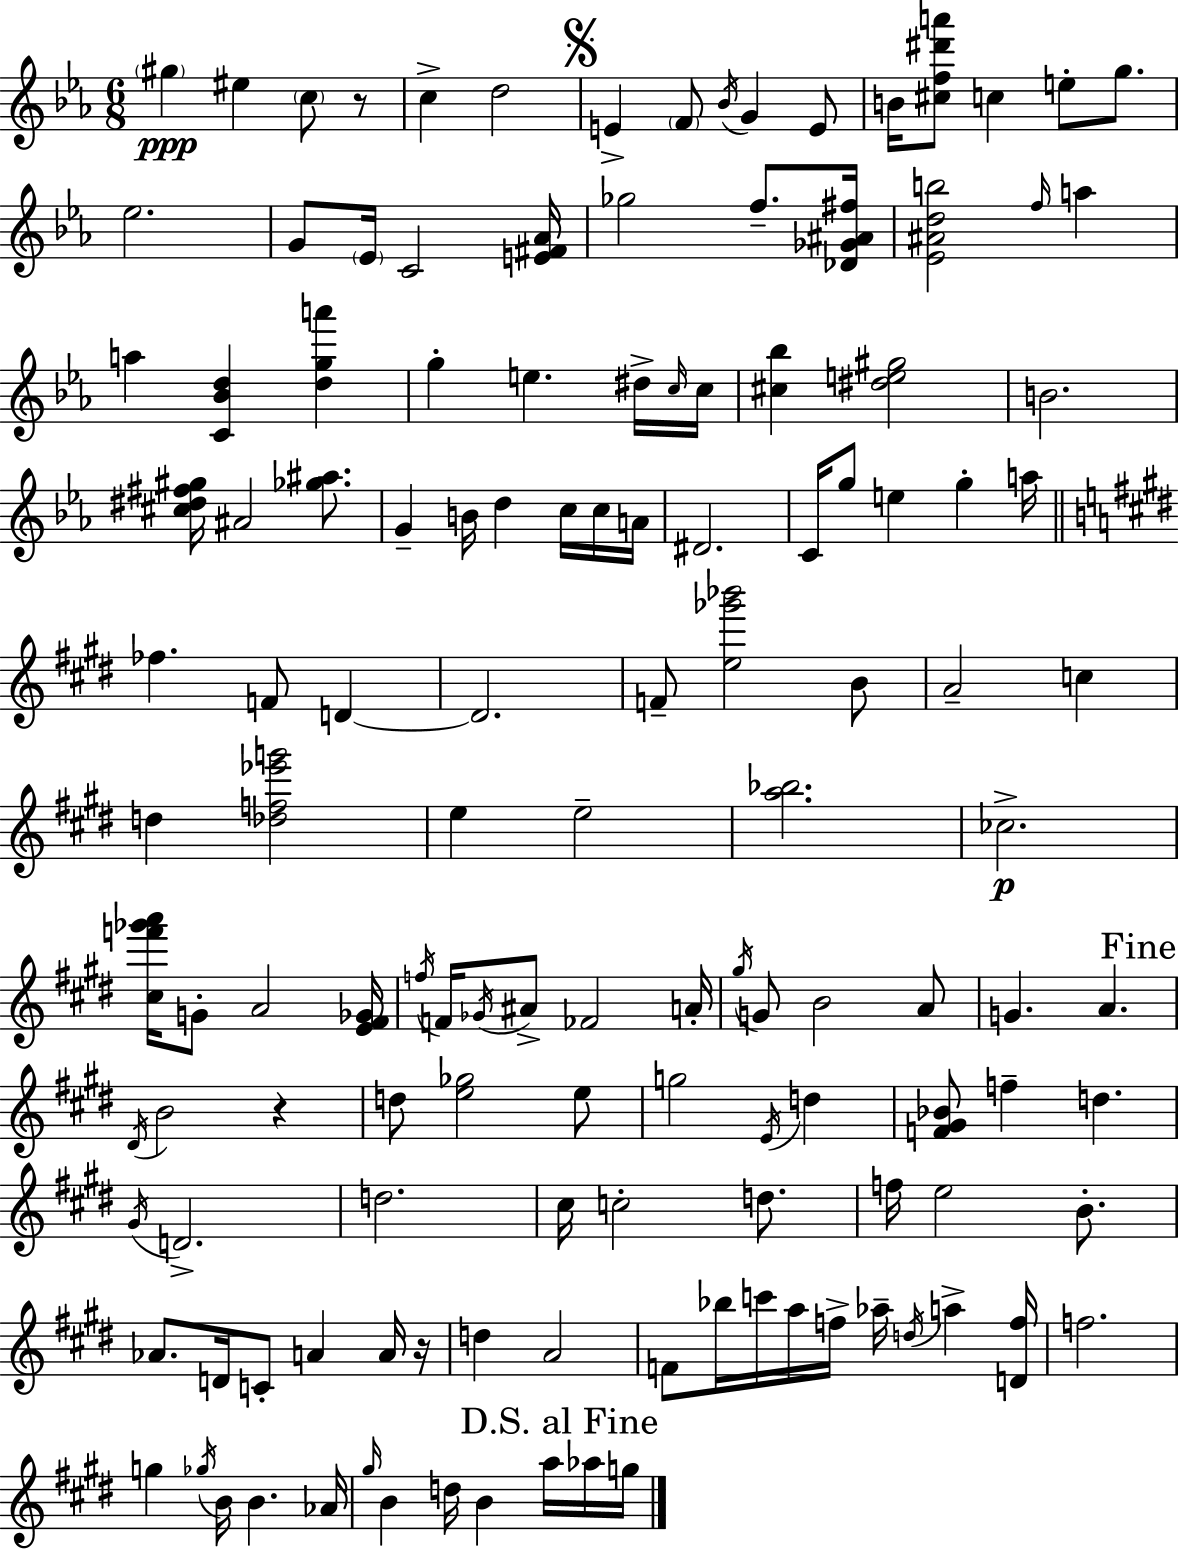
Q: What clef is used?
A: treble